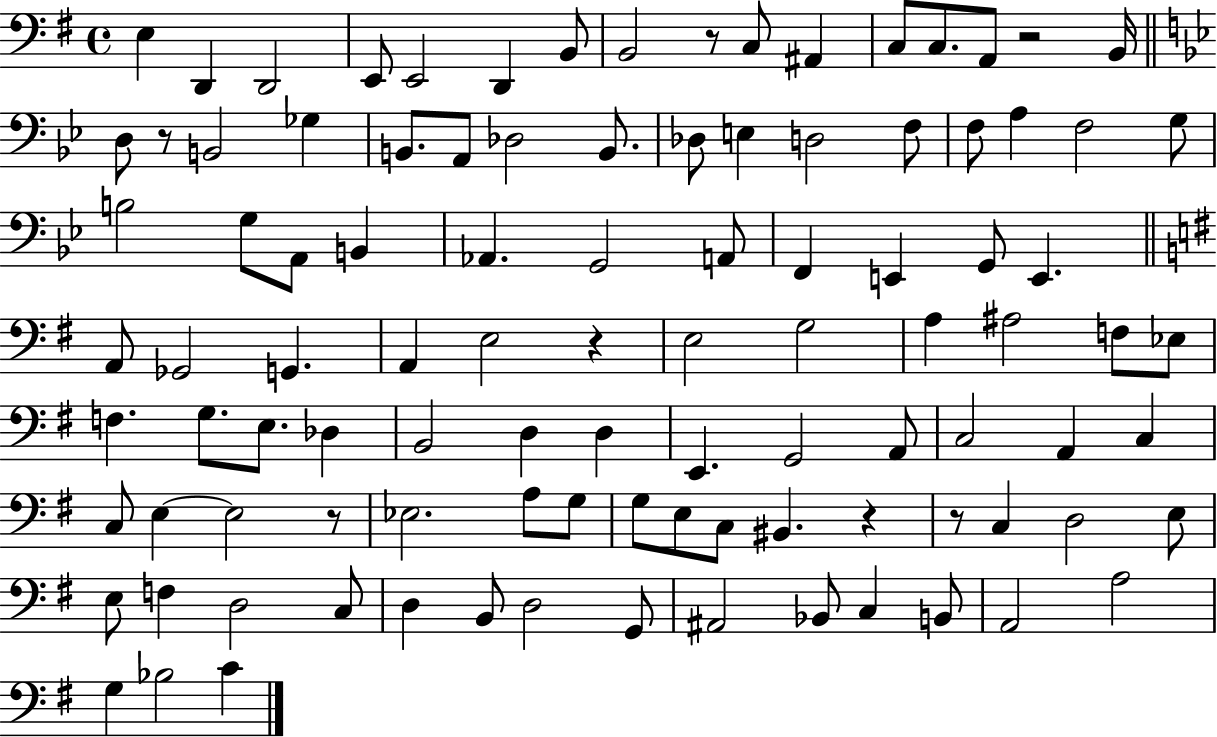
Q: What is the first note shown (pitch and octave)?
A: E3